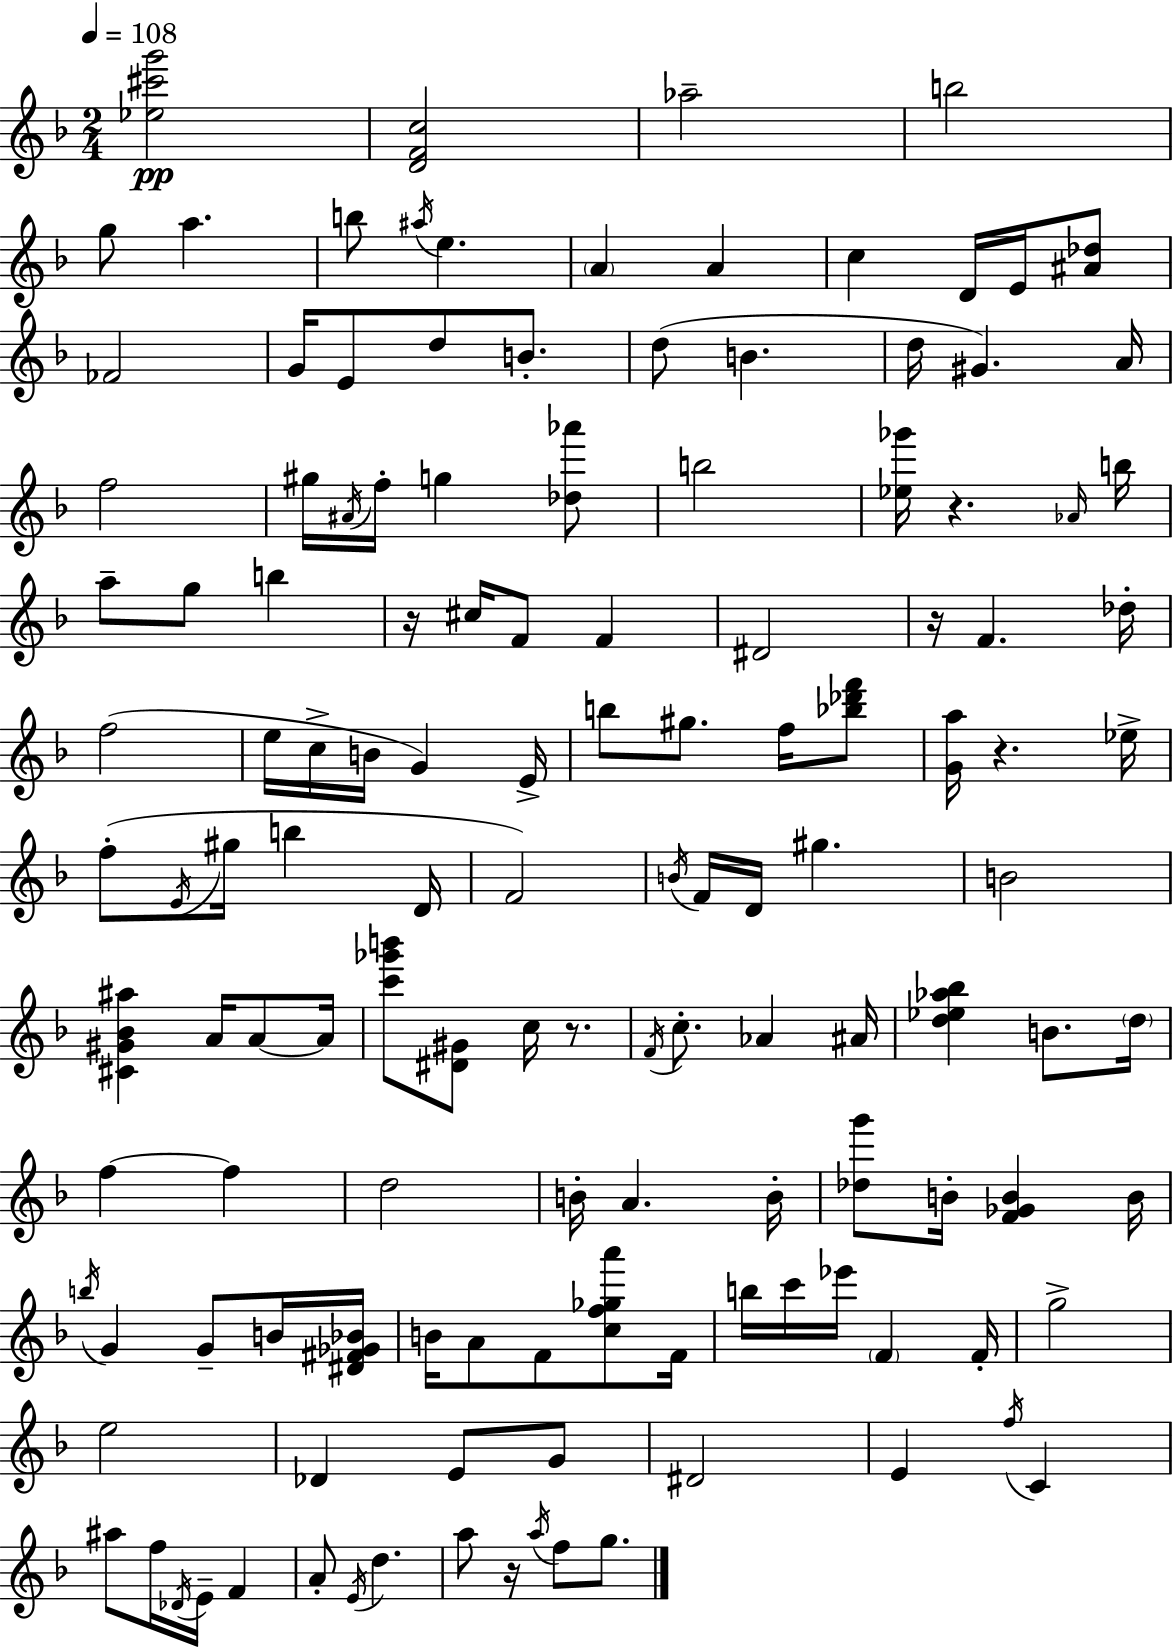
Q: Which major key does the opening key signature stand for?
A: F major